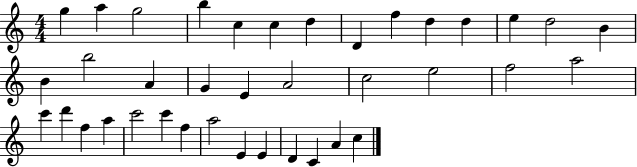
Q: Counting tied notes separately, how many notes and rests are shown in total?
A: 38